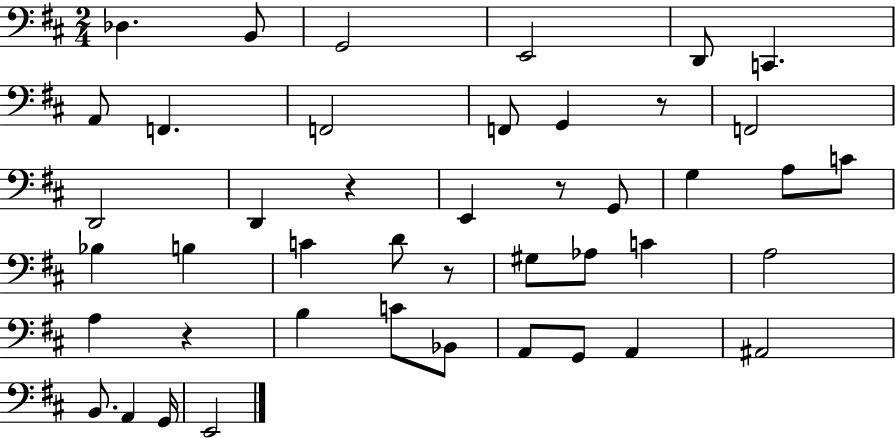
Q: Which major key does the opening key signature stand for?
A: D major